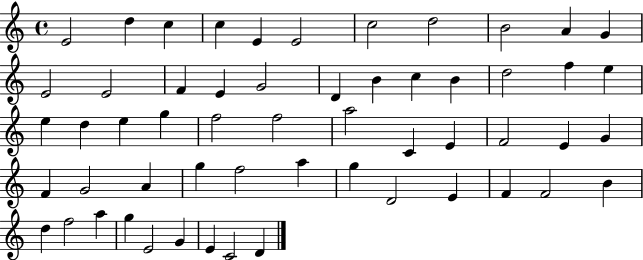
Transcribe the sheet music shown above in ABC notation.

X:1
T:
M:C
L:1/8
K:C
E4 d2 c2 | c2 E2 E4 | c4 d4 | B4 A2 G2 |
E4 E4 | F2 E2 G4 | D2 B2 c2 B2 | d4 f2 e2 |
e2 d2 e2 g2 | f4 f4 | a4 C2 E2 | F4 E2 G2 |
F2 G4 A2 | g2 f4 a2 | g2 D4 E2 | F2 F4 B2 |
d2 f4 a2 | g2 E4 G2 | E2 C4 D2 |]